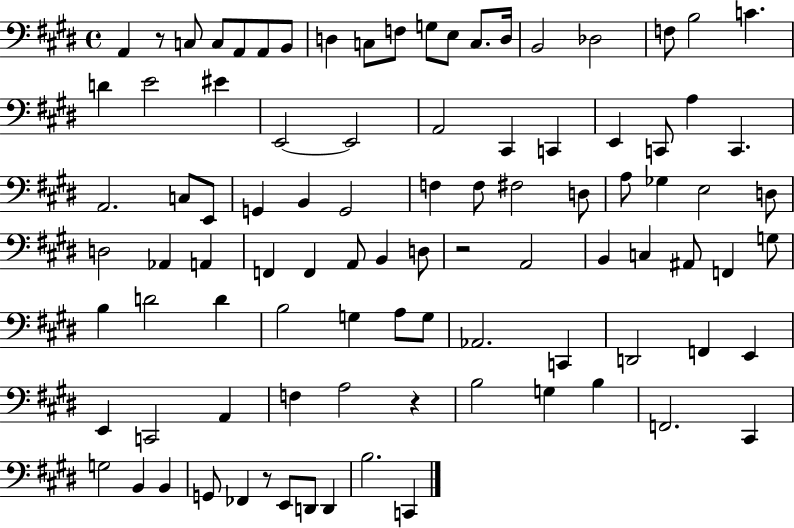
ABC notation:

X:1
T:
M:C
L:1/8
K:E clef=bass
A,,2 z =C, =C, A,, A,, B,, | =D,2 =C, =F, =G, E, =C,3/2 =D,/2 | B,,4 _D,4 | =F, B,4 =C3 |
=D2 E4 ^E2 | E,,4- E,,4 | A,,4 C,,2 =C,,2 | E,,2 =C,, A,2 =C,,3 |
A,,6 =C, E,, | =G,,2 B,,2 =G,,4 | =F,2 =F, ^F,4 =D, | A, _G,2 E,4 =D, |
=D,4 _A,,2 =A,,2 | =F,,2 =F,,2 A,, B,,2 =D, | z4 A,,4 | B,,2 =C,2 ^A,, =F,,2 =G, |
B,2 =D4 =D2 | B,4 =G,2 A, =G, | _A,,6 =C,,2 | =D,,4 =F,,2 E,,2 |
E,,2 =C,,4 A,,2 | =F,2 A,4 z2 | B,4 =G,2 B,2 | =F,,6 C,,2 |
=G,4 B,,2 B,,2 | =G,, _F,,2 z E,, =D,, =D,,2 | B,6 =C,,2 |]